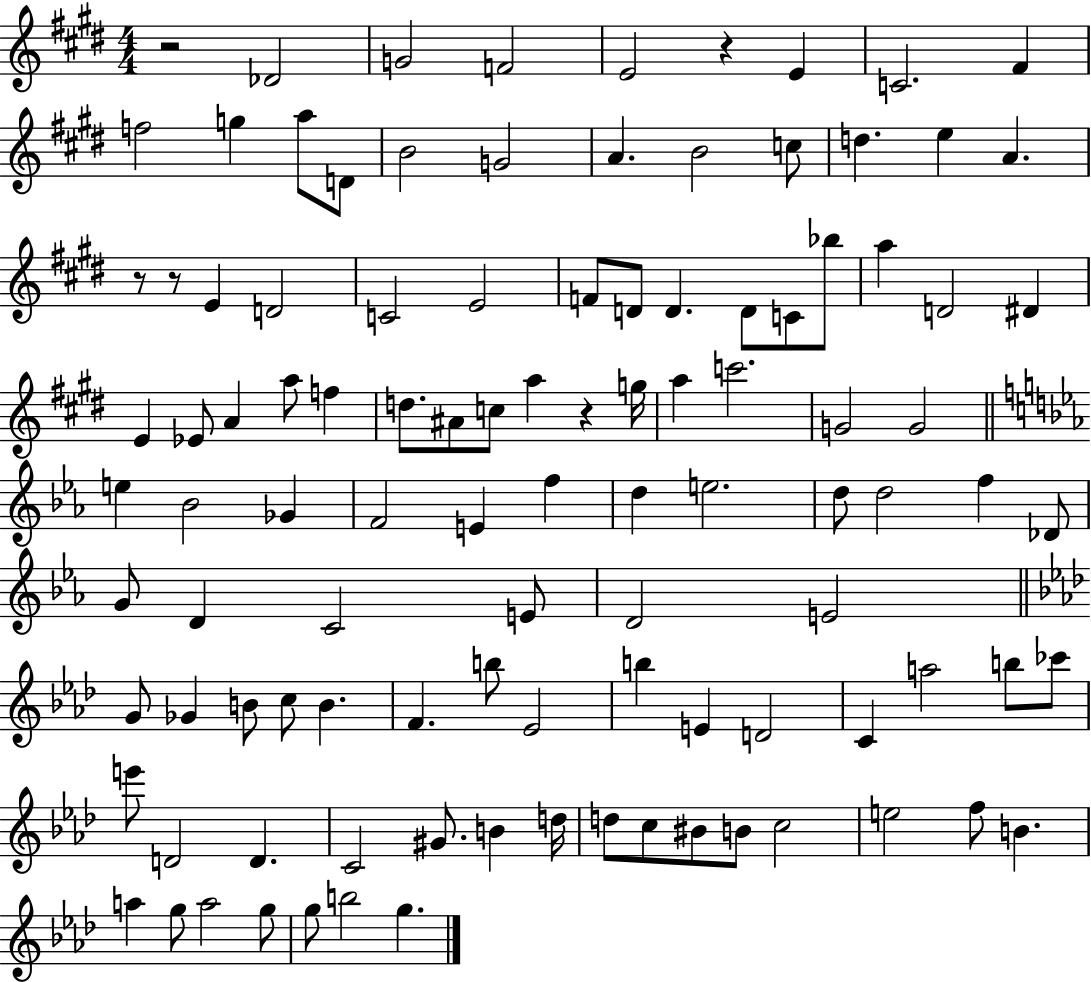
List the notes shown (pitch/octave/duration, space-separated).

R/h Db4/h G4/h F4/h E4/h R/q E4/q C4/h. F#4/q F5/h G5/q A5/e D4/e B4/h G4/h A4/q. B4/h C5/e D5/q. E5/q A4/q. R/e R/e E4/q D4/h C4/h E4/h F4/e D4/e D4/q. D4/e C4/e Bb5/e A5/q D4/h D#4/q E4/q Eb4/e A4/q A5/e F5/q D5/e. A#4/e C5/e A5/q R/q G5/s A5/q C6/h. G4/h G4/h E5/q Bb4/h Gb4/q F4/h E4/q F5/q D5/q E5/h. D5/e D5/h F5/q Db4/e G4/e D4/q C4/h E4/e D4/h E4/h G4/e Gb4/q B4/e C5/e B4/q. F4/q. B5/e Eb4/h B5/q E4/q D4/h C4/q A5/h B5/e Cb6/e E6/e D4/h D4/q. C4/h G#4/e. B4/q D5/s D5/e C5/e B#4/e B4/e C5/h E5/h F5/e B4/q. A5/q G5/e A5/h G5/e G5/e B5/h G5/q.